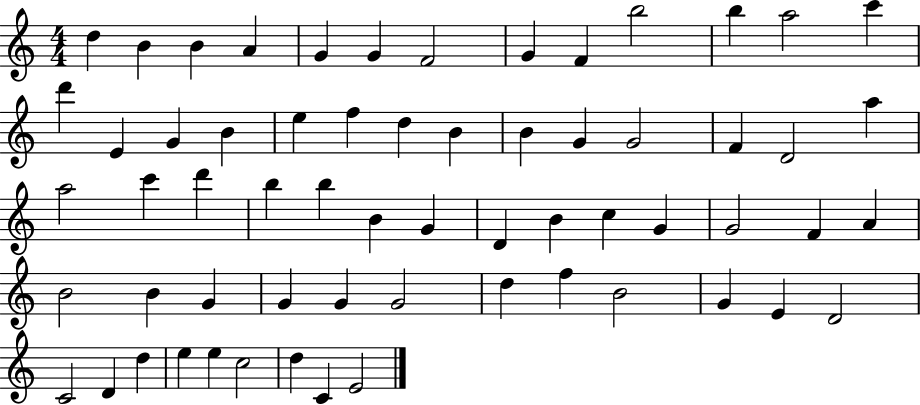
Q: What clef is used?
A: treble